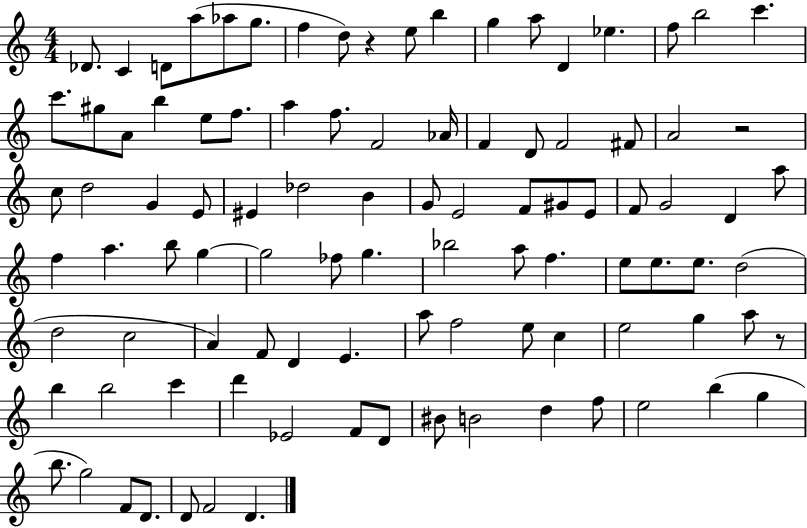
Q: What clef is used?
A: treble